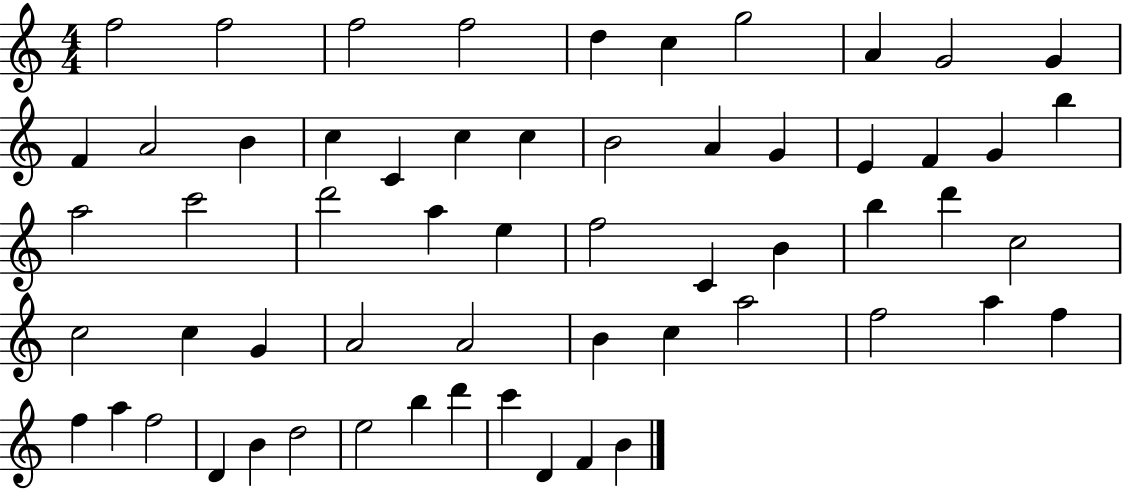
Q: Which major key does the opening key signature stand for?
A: C major